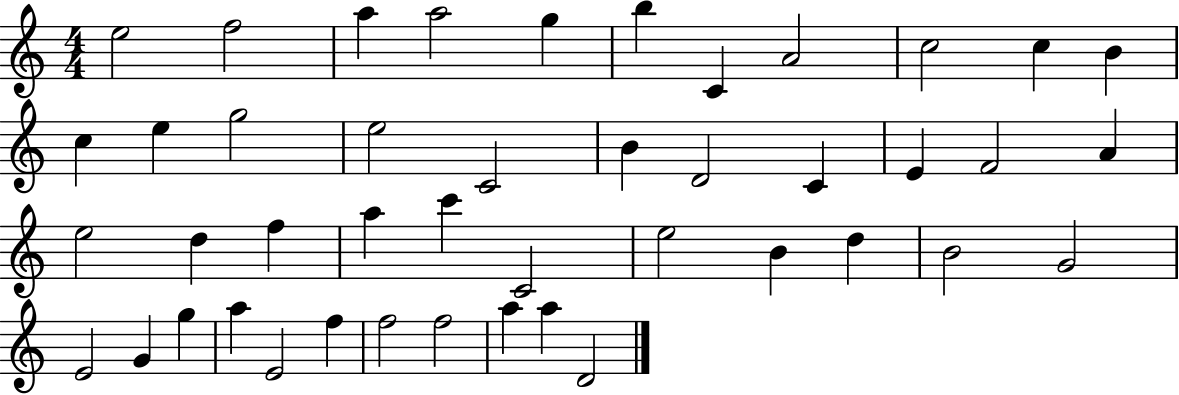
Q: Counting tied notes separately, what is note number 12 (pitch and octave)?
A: C5